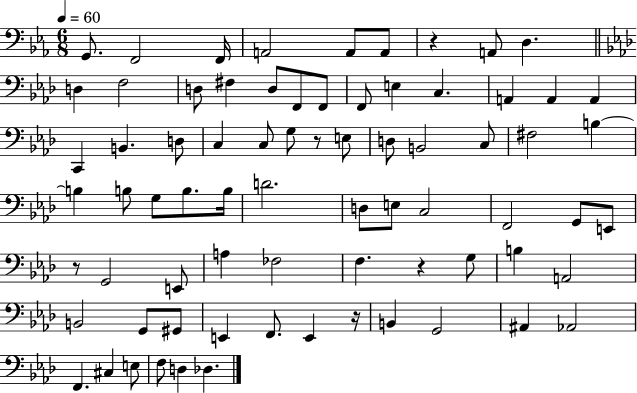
{
  \clef bass
  \numericTimeSignature
  \time 6/8
  \key ees \major
  \tempo 4 = 60
  g,8. f,2 f,16 | a,2 a,8 a,8 | r4 a,8 d4. | \bar "||" \break \key f \minor d4 f2 | d8 fis4 d8 f,8 f,8 | f,8 e4 c4. | a,4 a,4 a,4 | \break c,4 b,4. d8 | c4 c8 g8 r8 e8 | d8 b,2 c8 | fis2 b4~ | \break b4 b8 g8 b8. b16 | d'2. | d8 e8 c2 | f,2 g,8 e,8 | \break r8 g,2 e,8 | a4 fes2 | f4. r4 g8 | b4 a,2 | \break b,2 g,8 gis,8 | e,4 f,8. e,4 r16 | b,4 g,2 | ais,4 aes,2 | \break f,4. cis4 e8 | f8 d4 des4. | \bar "|."
}